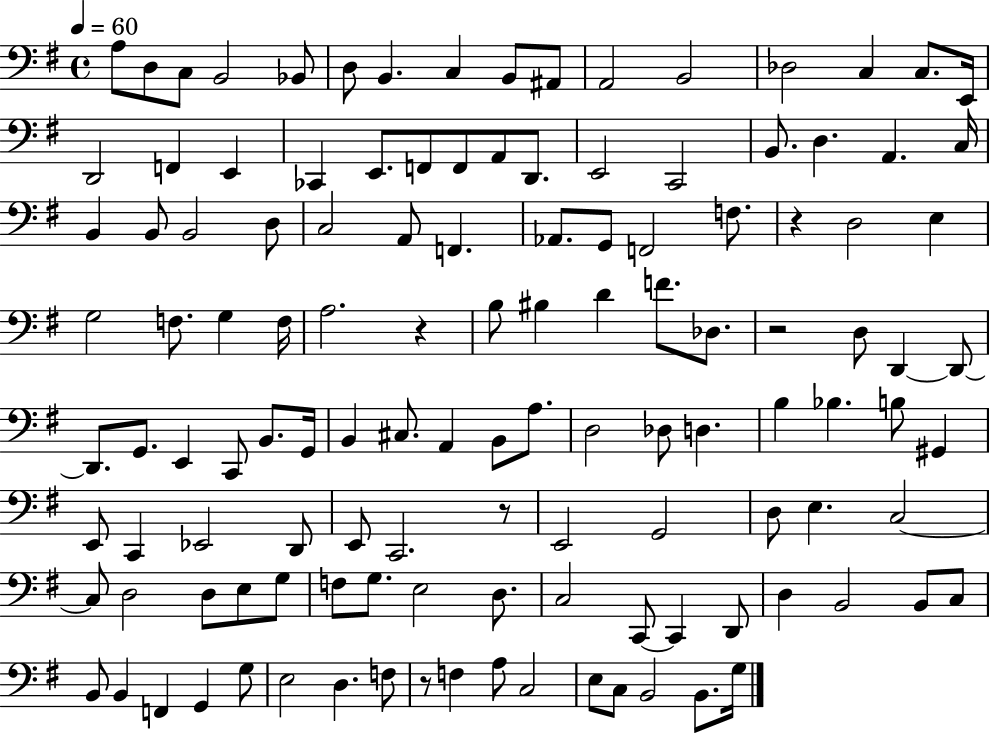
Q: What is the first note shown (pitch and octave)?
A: A3